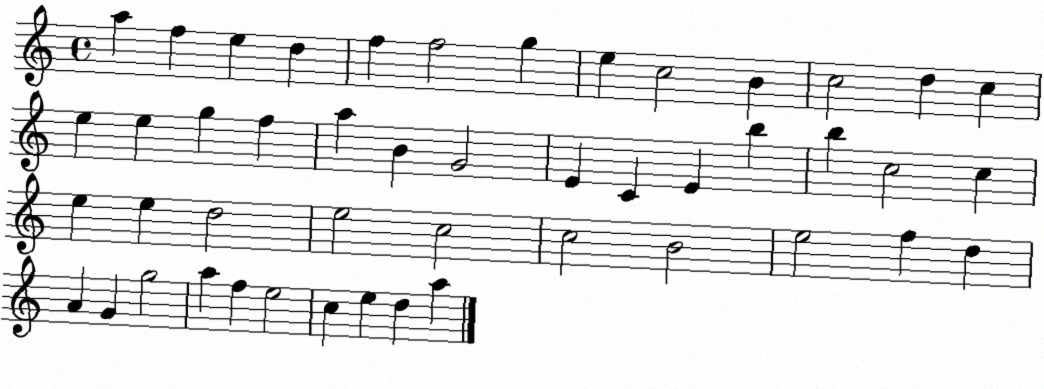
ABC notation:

X:1
T:
M:C
L:1/8
K:C
a2 f2 e2 d2 | f2 f4 g2 | e2 c4 B2 | c4 d2 c2 |
e2 e2 g2 f2 | a2 B2 G4 | E2 C2 E2 b2 | b2 c4 c2 |
e2 e2 d4 | e4 c4 | c4 B4 | e4 f2 d2 |
A2 G2 g4 | a2 f2 e4 | c2 e2 d2 a2 |]